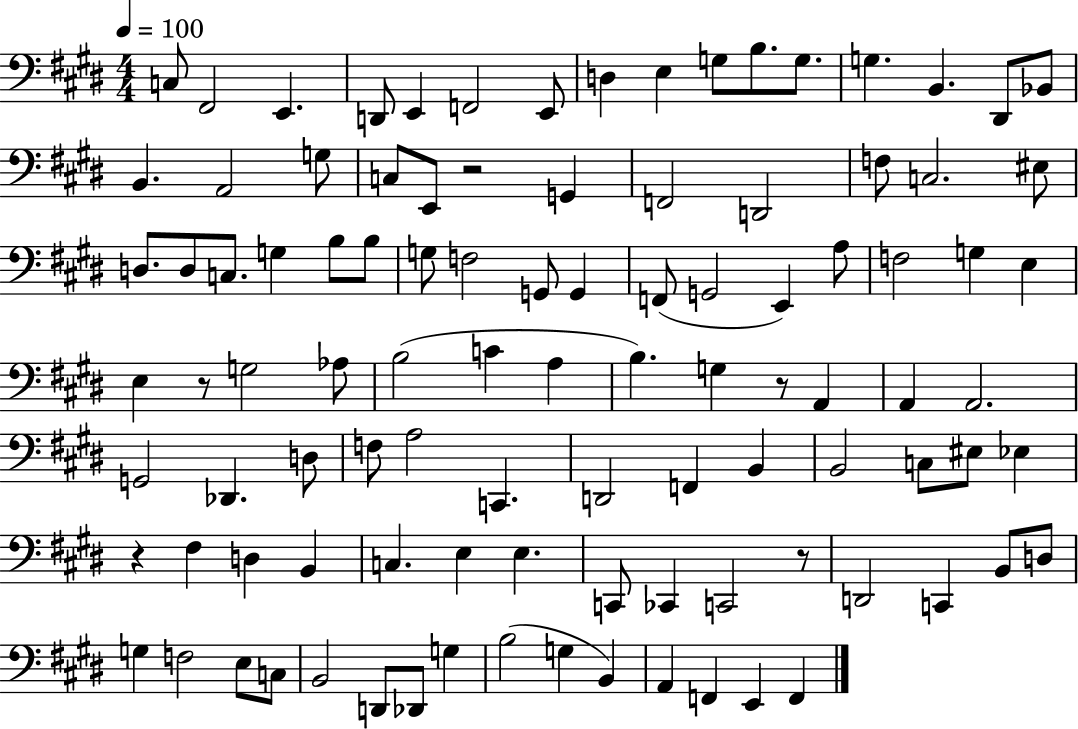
{
  \clef bass
  \numericTimeSignature
  \time 4/4
  \key e \major
  \tempo 4 = 100
  c8 fis,2 e,4. | d,8 e,4 f,2 e,8 | d4 e4 g8 b8. g8. | g4. b,4. dis,8 bes,8 | \break b,4. a,2 g8 | c8 e,8 r2 g,4 | f,2 d,2 | f8 c2. eis8 | \break d8. d8 c8. g4 b8 b8 | g8 f2 g,8 g,4 | f,8( g,2 e,4) a8 | f2 g4 e4 | \break e4 r8 g2 aes8 | b2( c'4 a4 | b4.) g4 r8 a,4 | a,4 a,2. | \break g,2 des,4. d8 | f8 a2 c,4. | d,2 f,4 b,4 | b,2 c8 eis8 ees4 | \break r4 fis4 d4 b,4 | c4. e4 e4. | c,8 ces,4 c,2 r8 | d,2 c,4 b,8 d8 | \break g4 f2 e8 c8 | b,2 d,8 des,8 g4 | b2( g4 b,4) | a,4 f,4 e,4 f,4 | \break \bar "|."
}